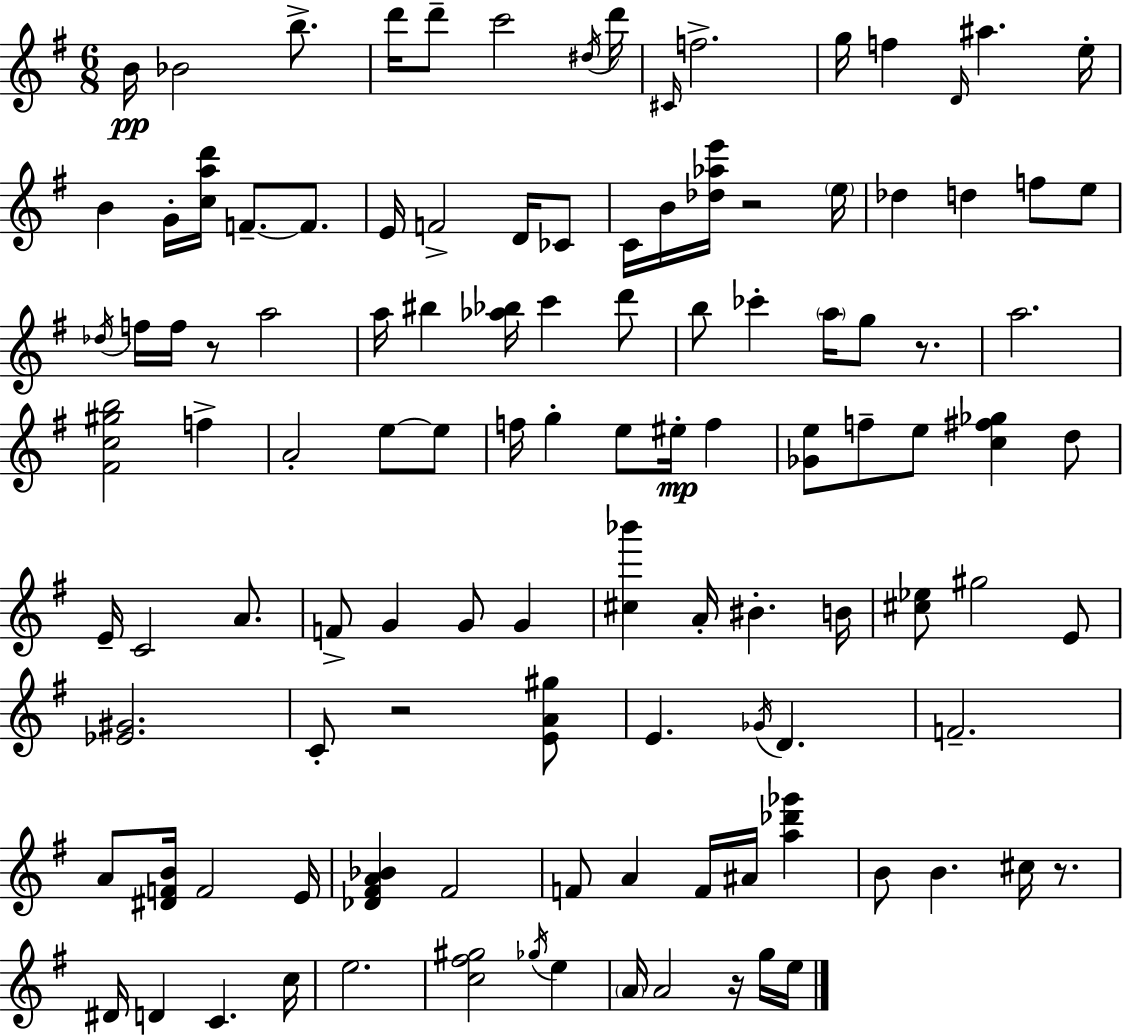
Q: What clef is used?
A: treble